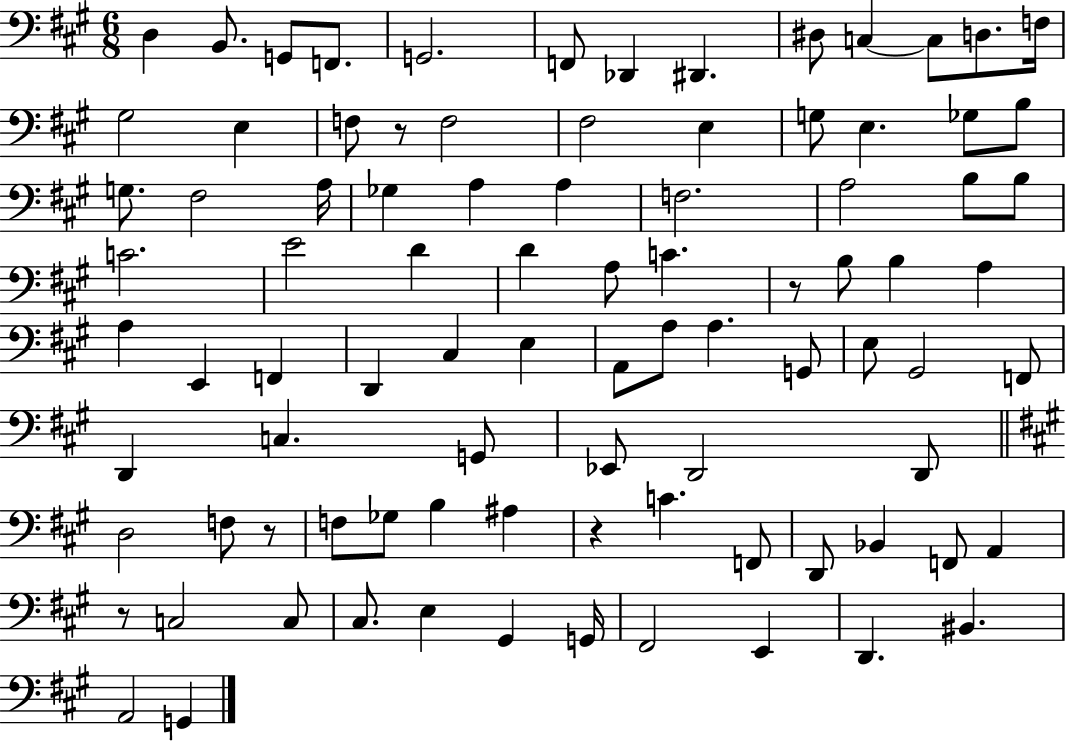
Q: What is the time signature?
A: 6/8